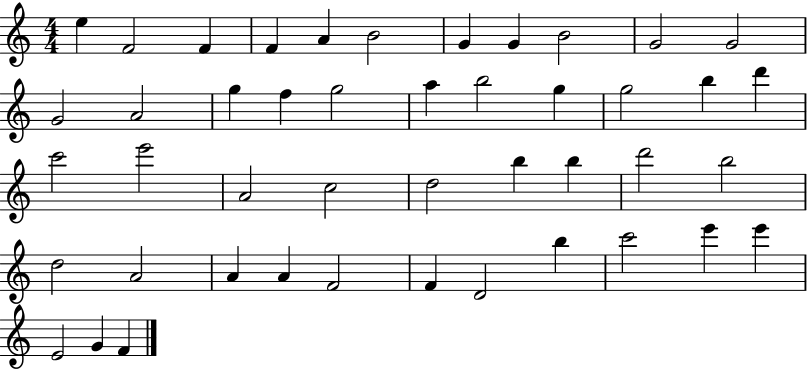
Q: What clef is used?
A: treble